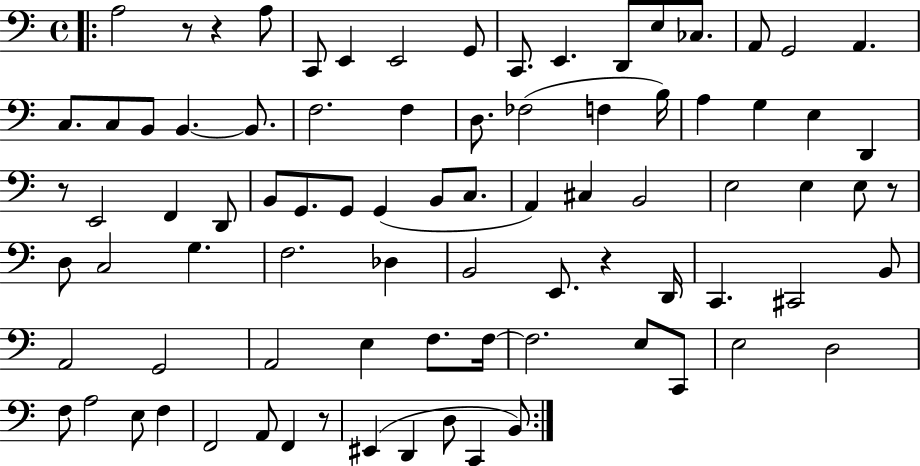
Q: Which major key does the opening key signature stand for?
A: C major